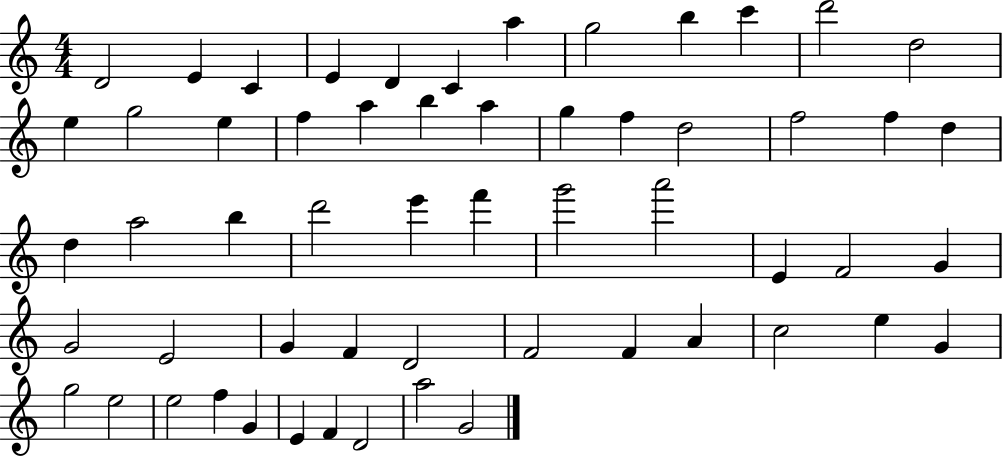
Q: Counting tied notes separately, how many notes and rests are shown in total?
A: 57